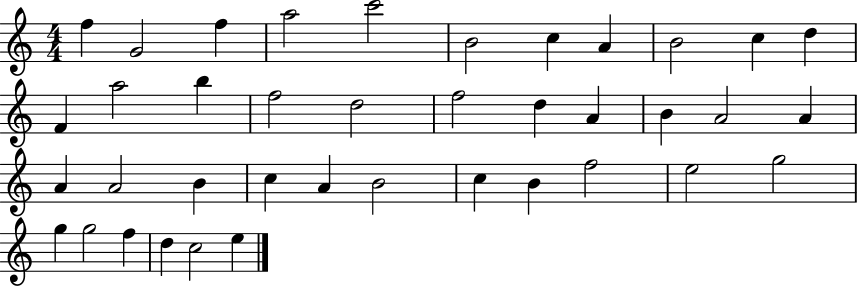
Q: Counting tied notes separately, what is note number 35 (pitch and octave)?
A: G5